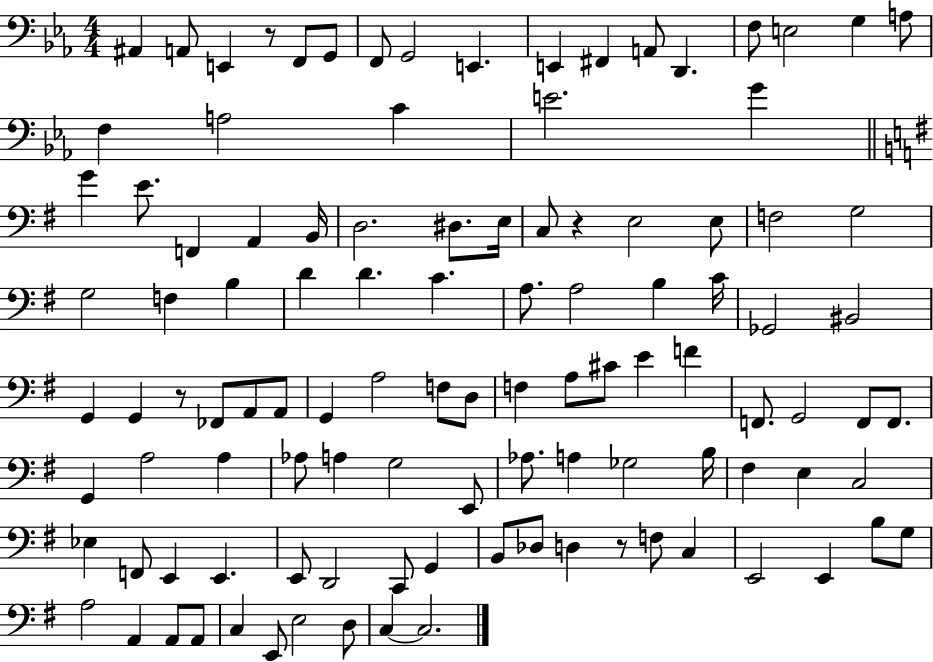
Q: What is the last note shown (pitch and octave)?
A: C3